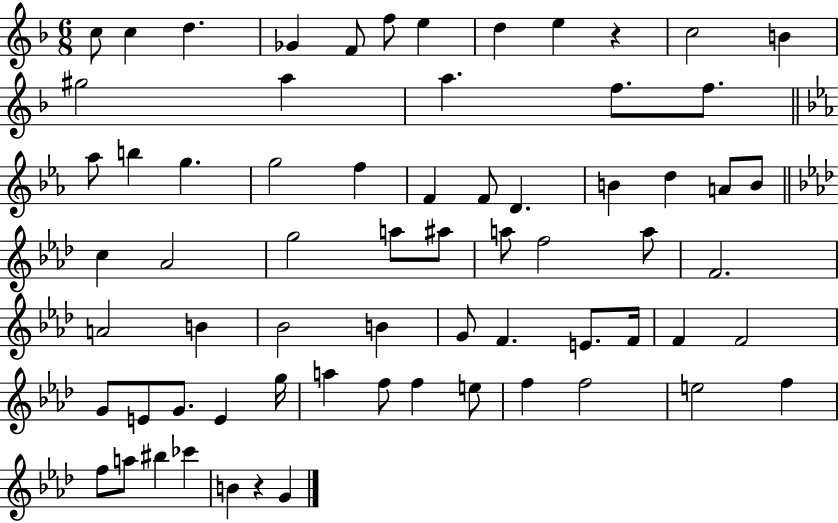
X:1
T:
M:6/8
L:1/8
K:F
c c2 d3 | _G2 F f e2 | d2 e2 z2 | c4 =B2 |
^g4 a2 | a3 f3/2 f3/2 ||
K:Eb
a =b2 g3 | g4 f2 | F2 F D3 | =B2 d2 =A =B ||
K:Ab
c2 A4 | g4 =a ^a | =a f4 =a | F6 |
=A4 =B2 | B4 =B2 | G F3 =E3/2 F/2 | F2 F4 |
G =E G3/2 =E2 g/2 | =a2 f f2 =e | f2 f4 | =e4 f2 |
f =a ^b2 _c'2 | =B2 z2 G2 |]